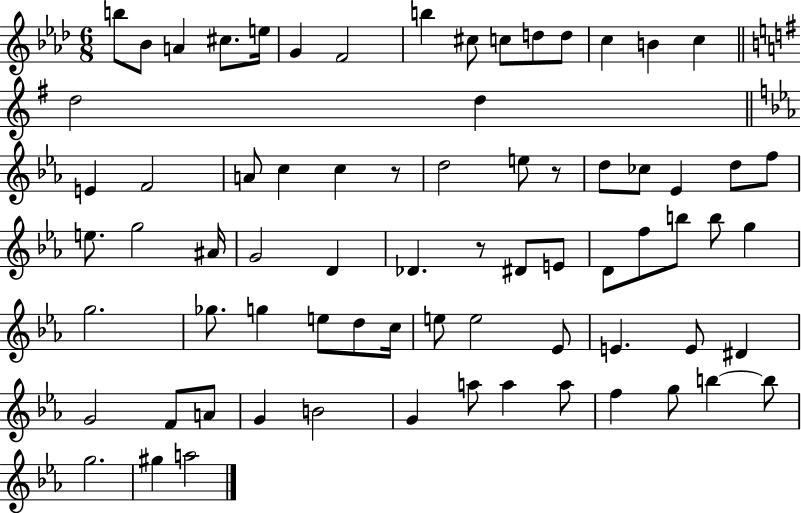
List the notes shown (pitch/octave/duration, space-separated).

B5/e Bb4/e A4/q C#5/e. E5/s G4/q F4/h B5/q C#5/e C5/e D5/e D5/e C5/q B4/q C5/q D5/h D5/q E4/q F4/h A4/e C5/q C5/q R/e D5/h E5/e R/e D5/e Cb5/e Eb4/q D5/e F5/e E5/e. G5/h A#4/s G4/h D4/q Db4/q. R/e D#4/e E4/e D4/e F5/e B5/e B5/e G5/q G5/h. Gb5/e. G5/q E5/e D5/e C5/s E5/e E5/h Eb4/e E4/q. E4/e D#4/q G4/h F4/e A4/e G4/q B4/h G4/q A5/e A5/q A5/e F5/q G5/e B5/q B5/e G5/h. G#5/q A5/h